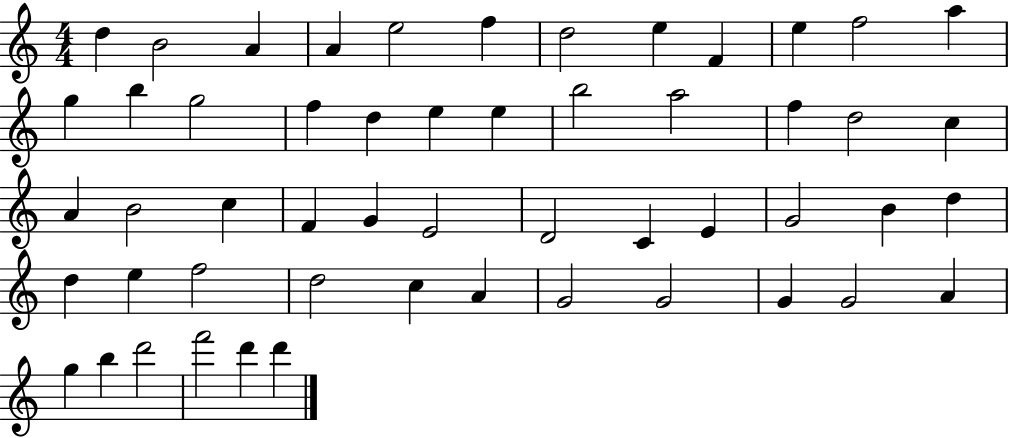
D5/q B4/h A4/q A4/q E5/h F5/q D5/h E5/q F4/q E5/q F5/h A5/q G5/q B5/q G5/h F5/q D5/q E5/q E5/q B5/h A5/h F5/q D5/h C5/q A4/q B4/h C5/q F4/q G4/q E4/h D4/h C4/q E4/q G4/h B4/q D5/q D5/q E5/q F5/h D5/h C5/q A4/q G4/h G4/h G4/q G4/h A4/q G5/q B5/q D6/h F6/h D6/q D6/q